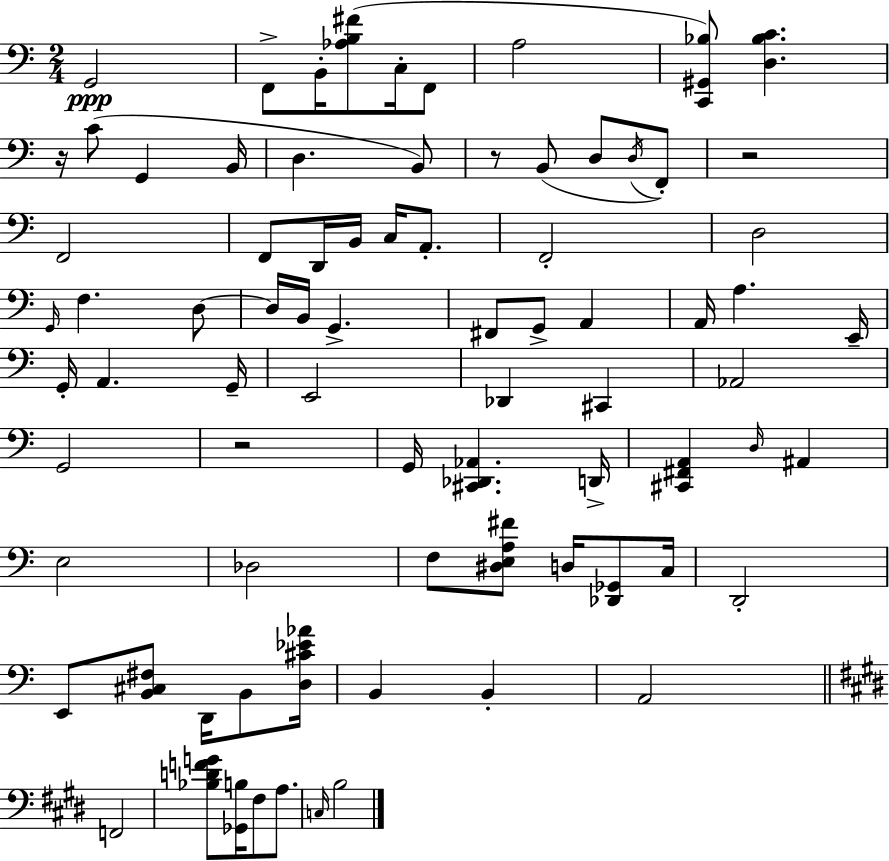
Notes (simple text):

G2/h F2/e B2/s [Ab3,B3,F#4]/e C3/s F2/e A3/h [C2,G#2,Bb3]/e [D3,Bb3,C4]/q. R/s C4/e G2/q B2/s D3/q. B2/e R/e B2/e D3/e {D3/s} F2/e R/h F2/h F2/e D2/s B2/s C3/s A2/e. F2/h D3/h {G2/s} F3/q. D3/e D3/s B2/s G2/q. F#2/e G2/e A2/q A2/s A3/q. E2/s G2/s A2/q. G2/s E2/h Db2/q C#2/q Ab2/h G2/h R/h G2/s [C#2,Db2,Ab2]/q. D2/s [C#2,F#2,A2]/q {D3/s} A#2/q E3/h Db3/h F3/e [D#3,E3,A3,F#4]/e D3/s [Db2,Gb2]/e C3/s D2/h E2/e [B2,C#3,F#3]/e D2/s B2/e [D3,C#4,Eb4,Ab4]/s B2/q B2/q A2/h F2/h [Bb3,D4,F4,G4]/e [Gb2,B3]/s F#3/e A3/e. {C3/s} B3/h